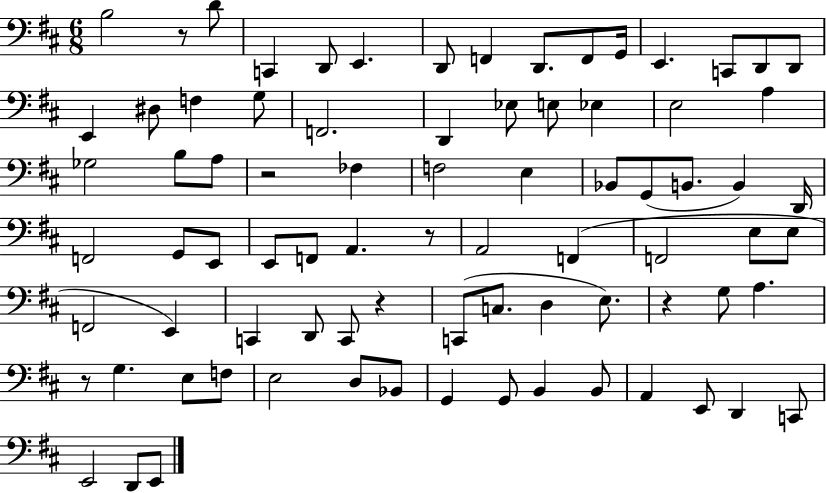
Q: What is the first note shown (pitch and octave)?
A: B3